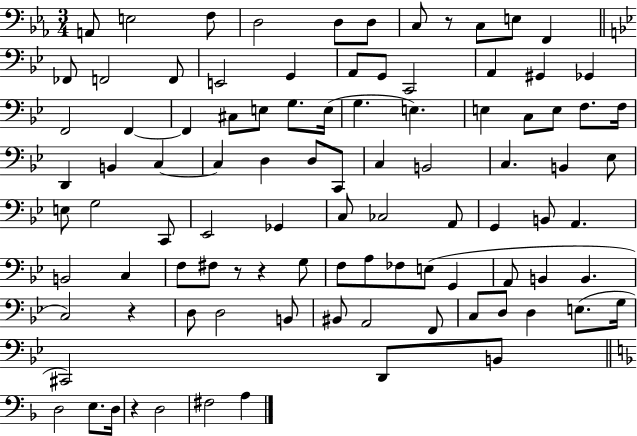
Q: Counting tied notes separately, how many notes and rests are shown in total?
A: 97